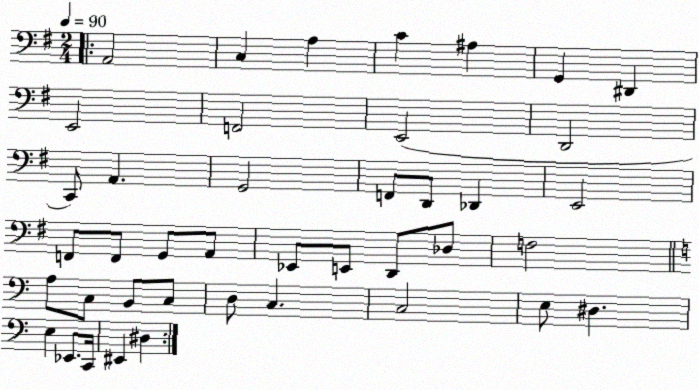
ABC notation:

X:1
T:
M:2/4
L:1/8
Q:1/4=90
K:G clef=bass
|: A,,4 | C,2 A,2 | C2 ^A,2 | G,,2 ^D,,2 |
E,,4 | =F,,4 | (E,,4 | D,,4 |
C,,) A,,3 | G,,4 | =F,, D,, _D,,2 | E,,4 |
=F,, =F,, G,, A,, | _E,, =E,, D,, _D, | =F,4 ||
K:C clef=bass
A, C, B,, C, | D, C,3 | C,4 | E, ^D,3 |
E,2 _E,,3/2 C,,/2 | ^E,,2 ^D,2 :|